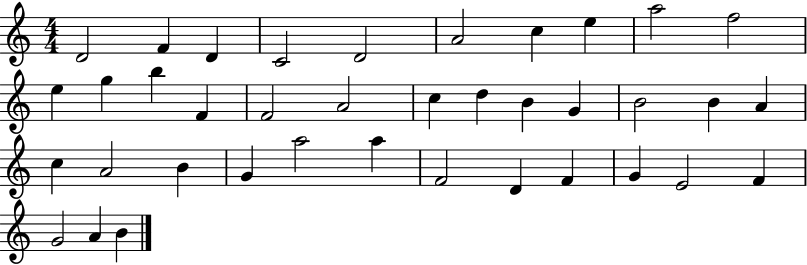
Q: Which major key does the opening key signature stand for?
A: C major